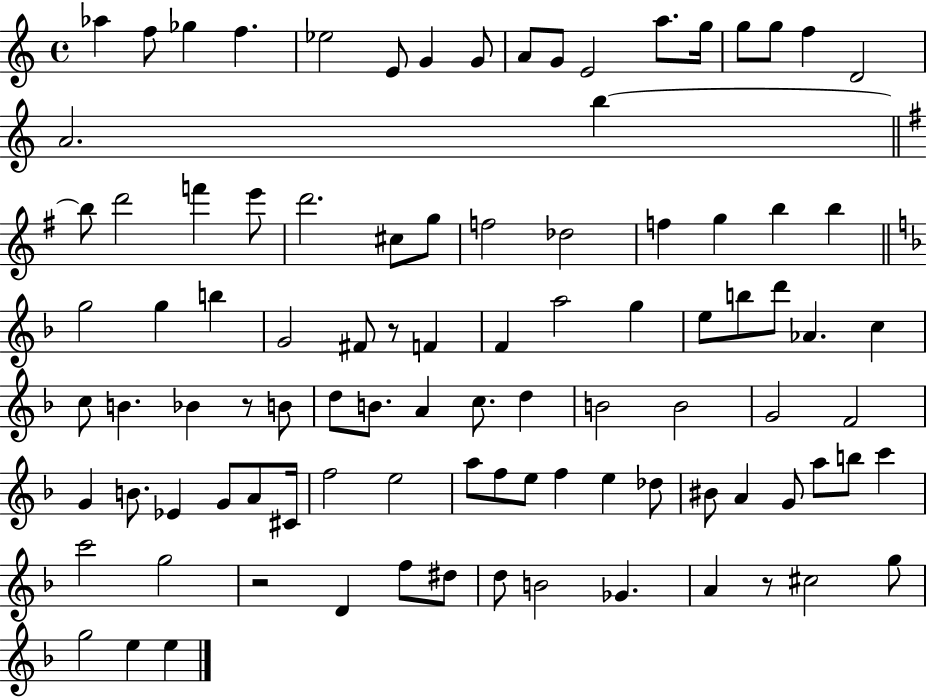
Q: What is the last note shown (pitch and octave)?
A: E5